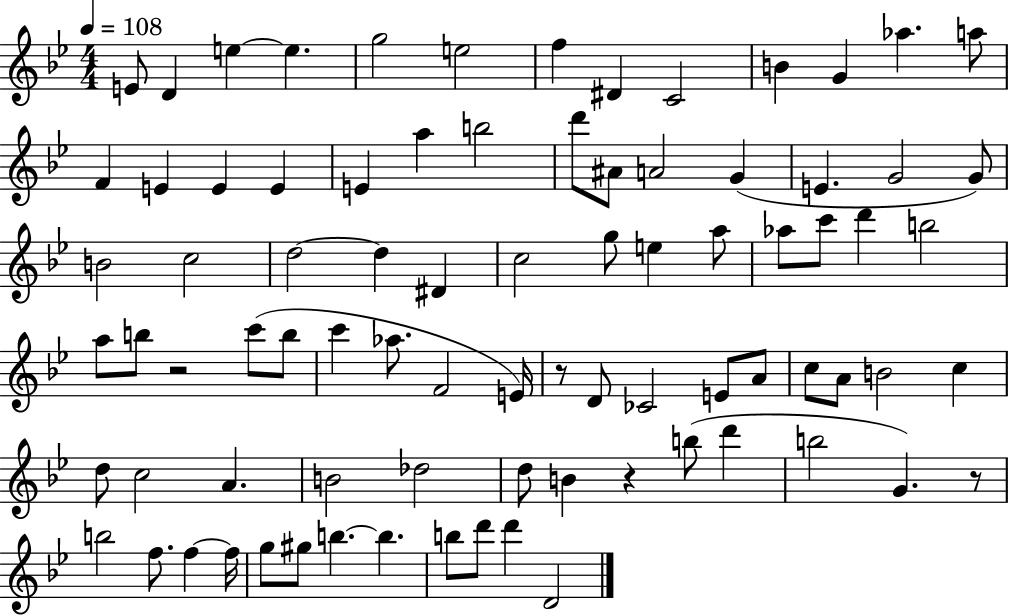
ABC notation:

X:1
T:
M:4/4
L:1/8
Q:1/4=108
K:Bb
=E D2 =e2- =e3 | g4 =e4 | f2 ^D2 C4 | =B2 G2 _a3 =a |
F2 =E2 =E2 =E2 | =E2 a2 =b4 | d' ^A =A4 (G2 | =E3 G4 G) |
=B4 c4 | d4- d2 ^D2 | c4 g =e2 a | _a c' d'2 =b4 |
a =b z4 (c' =b | c'2 _a3/2 F4 =E/2) | z D _C4 =E A | c A =B4 c2 |
d c4 A3 | =B4 _d4 | d =B2 z2 (=b d'2 | =b4 G3) z |
=b4 f3/2 f2- f/2 | g ^g =b3- =b3 | =b d' d'2 D4 |]